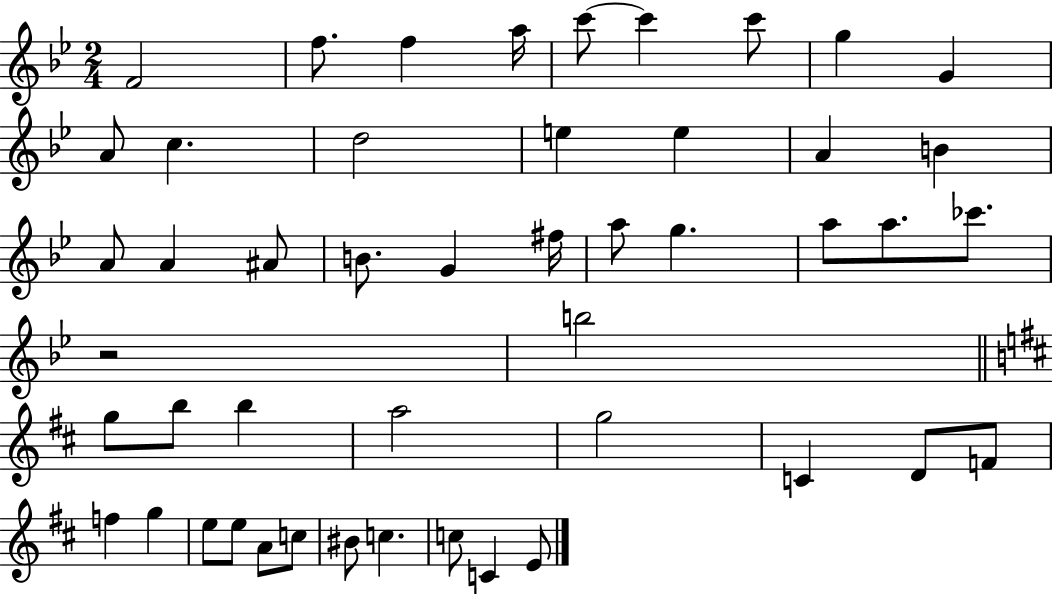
F4/h F5/e. F5/q A5/s C6/e C6/q C6/e G5/q G4/q A4/e C5/q. D5/h E5/q E5/q A4/q B4/q A4/e A4/q A#4/e B4/e. G4/q F#5/s A5/e G5/q. A5/e A5/e. Cb6/e. R/h B5/h G5/e B5/e B5/q A5/h G5/h C4/q D4/e F4/e F5/q G5/q E5/e E5/e A4/e C5/e B#4/e C5/q. C5/e C4/q E4/e